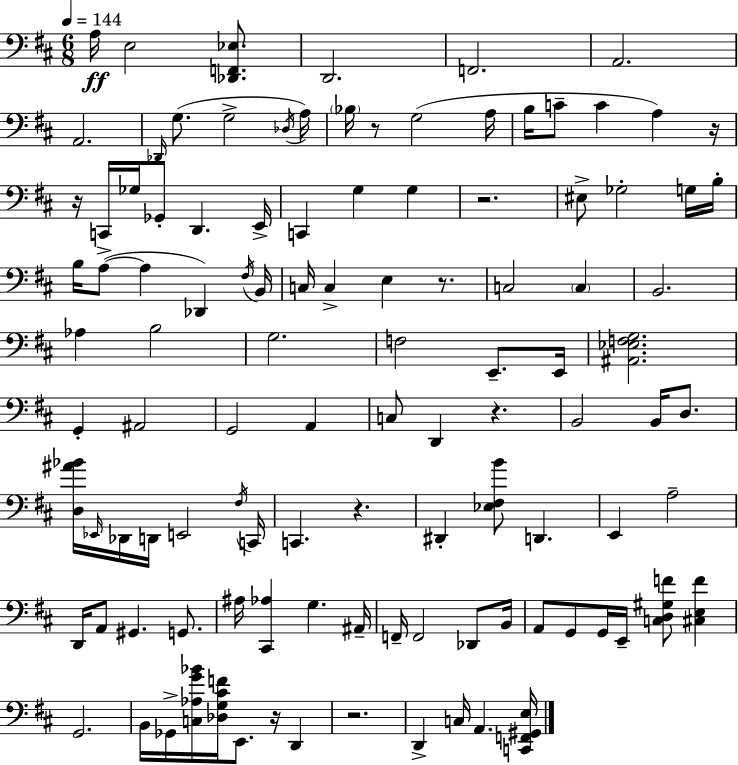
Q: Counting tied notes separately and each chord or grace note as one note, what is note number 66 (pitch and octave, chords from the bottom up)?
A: C2